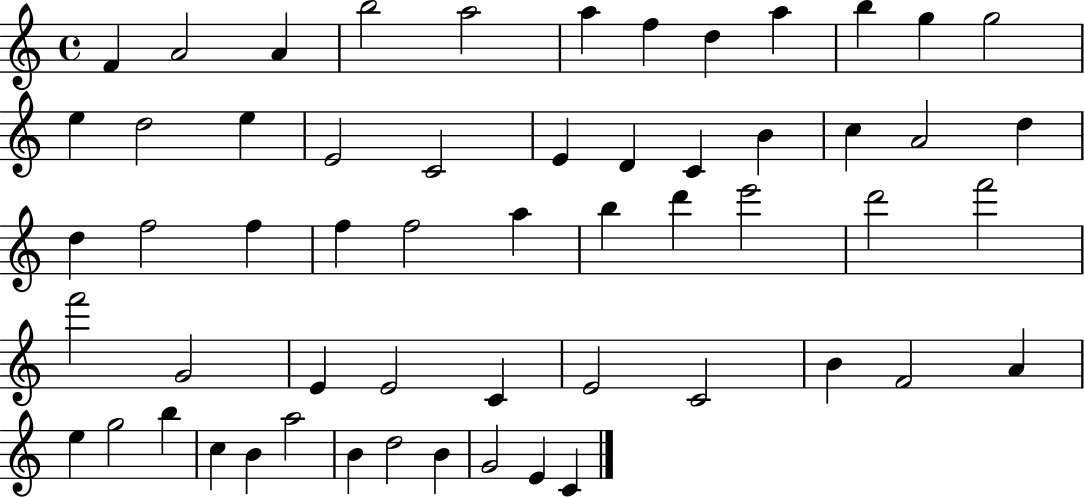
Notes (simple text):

F4/q A4/h A4/q B5/h A5/h A5/q F5/q D5/q A5/q B5/q G5/q G5/h E5/q D5/h E5/q E4/h C4/h E4/q D4/q C4/q B4/q C5/q A4/h D5/q D5/q F5/h F5/q F5/q F5/h A5/q B5/q D6/q E6/h D6/h F6/h F6/h G4/h E4/q E4/h C4/q E4/h C4/h B4/q F4/h A4/q E5/q G5/h B5/q C5/q B4/q A5/h B4/q D5/h B4/q G4/h E4/q C4/q